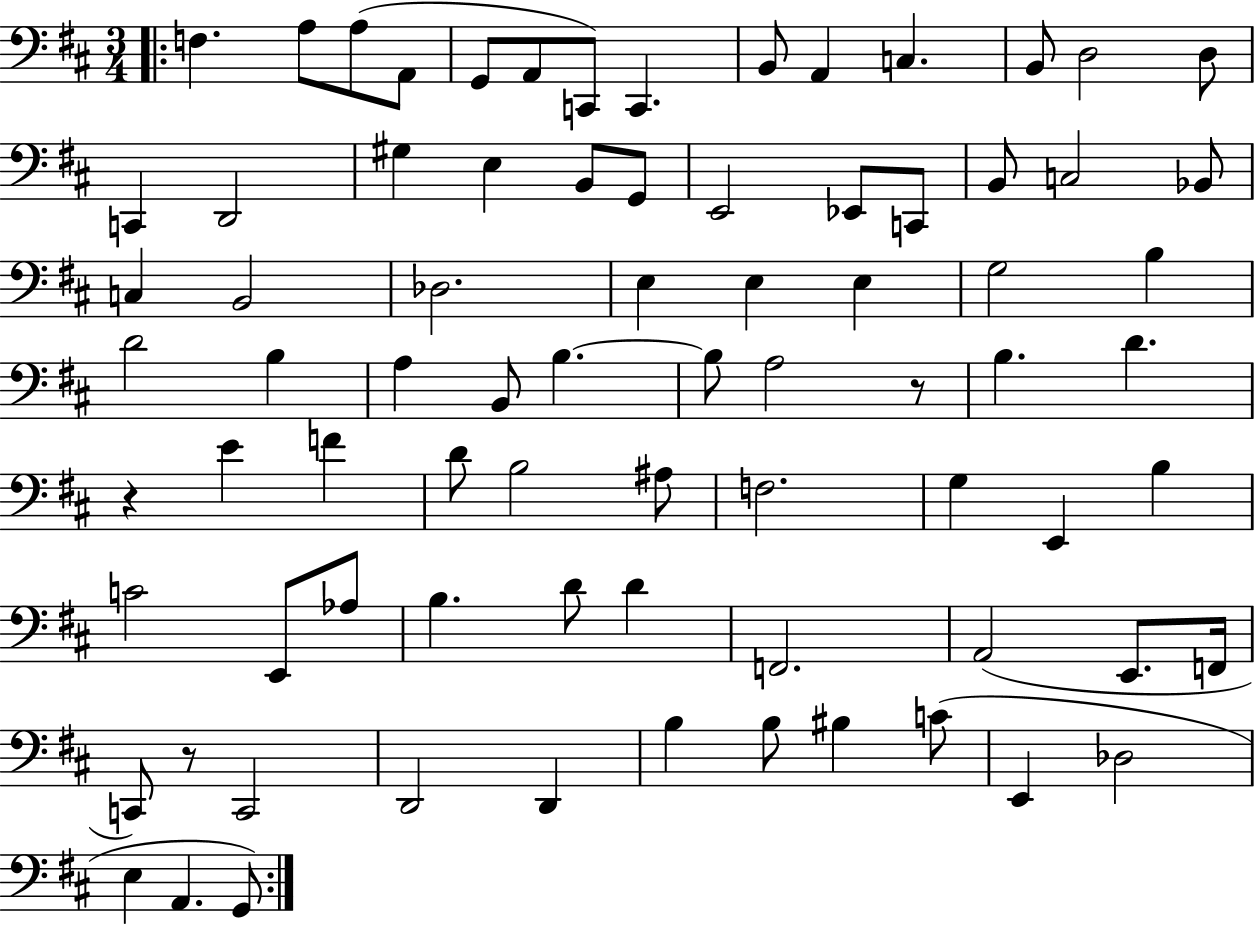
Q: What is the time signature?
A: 3/4